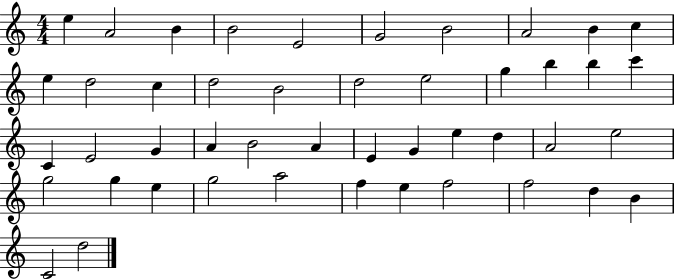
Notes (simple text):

E5/q A4/h B4/q B4/h E4/h G4/h B4/h A4/h B4/q C5/q E5/q D5/h C5/q D5/h B4/h D5/h E5/h G5/q B5/q B5/q C6/q C4/q E4/h G4/q A4/q B4/h A4/q E4/q G4/q E5/q D5/q A4/h E5/h G5/h G5/q E5/q G5/h A5/h F5/q E5/q F5/h F5/h D5/q B4/q C4/h D5/h